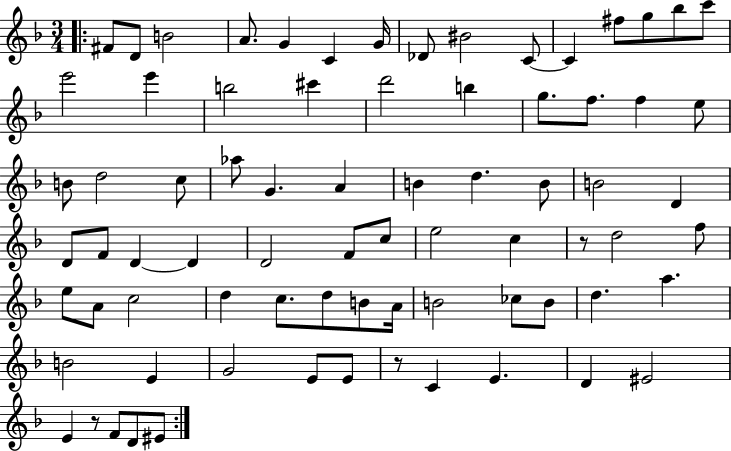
X:1
T:
M:3/4
L:1/8
K:F
|: ^F D =B4 | A3/2 G2 C2 G/2 | _D ^B4 C- | C2 ^f g b c' |
e'4 e'2 | =b4 ^c'2 | d'4 =b2 | g3/2 f3/2 f2 e |
=B d4 c | _a G3 =A2 | =B2 d3 =B | =B4 D2 |
D F D2- D2 | D4 F c | e4 c2 | z d4 f |
e A c4 | d2 c3/2 d =B A/2 | =B4 _c =B | d3 a3 |
=B4 E2 | G4 E E | z C2 E3 | D2 ^E4 |
E2 z F D ^E :|